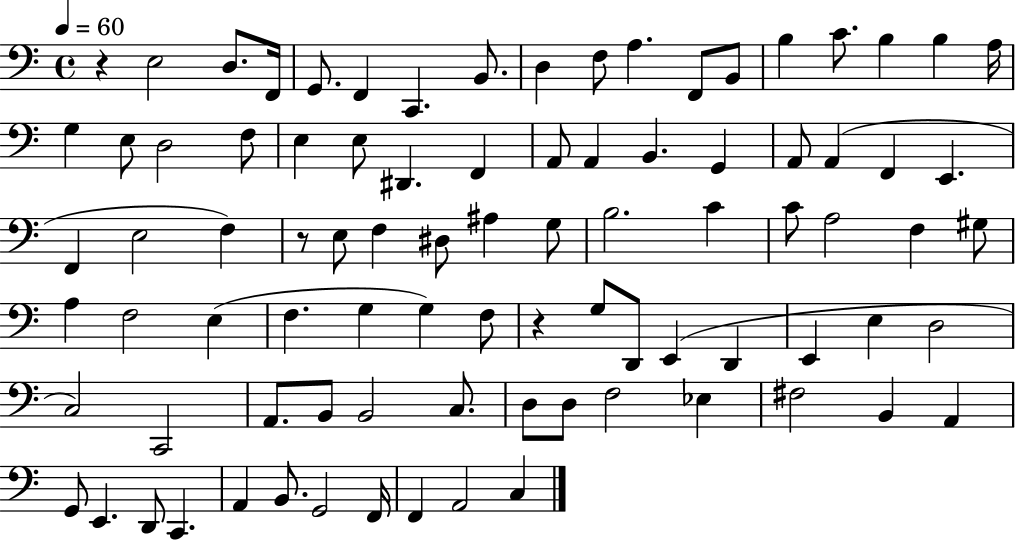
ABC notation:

X:1
T:
M:C
L:1/8
Q:1/4=60
K:C clef=bass
z2 E,4 D,3/2 F,,/2 | G,,3/2 F,,2 C,,3 B,,3/2 | D,2 F, A,3 F,, B,, | B,2 C3/2 B,2 B,2 A,/2 |
G,2 E, D,4 F, | E,2 E, ^D,,3 F,,2 | A,, A,,2 B,,3 G,,2 | A,, (A,,2 F,,2 E,,3 |
F,,2 E,4 F,2) | z E, F,2 ^D, ^A,2 G, | B,6 C2 | C A,4 F,2 ^G, |
A,2 F,4 (E,2 | F,3 G,2 G,2) F, | z2 G, D,, (E,,2 D,,2 | E,,2 E,2 D,4 |
C,4) C,,4 | A,,3/2 B,, B,,4 C,3/2 | D, D, F,4 _E,2 | ^F,4 B,,2 A,,2 |
G,, E,,3 D,, C,,3 | A,,2 B,,3/2 G,,4 F,,/2 | F,,2 A,,4 C,2 |]